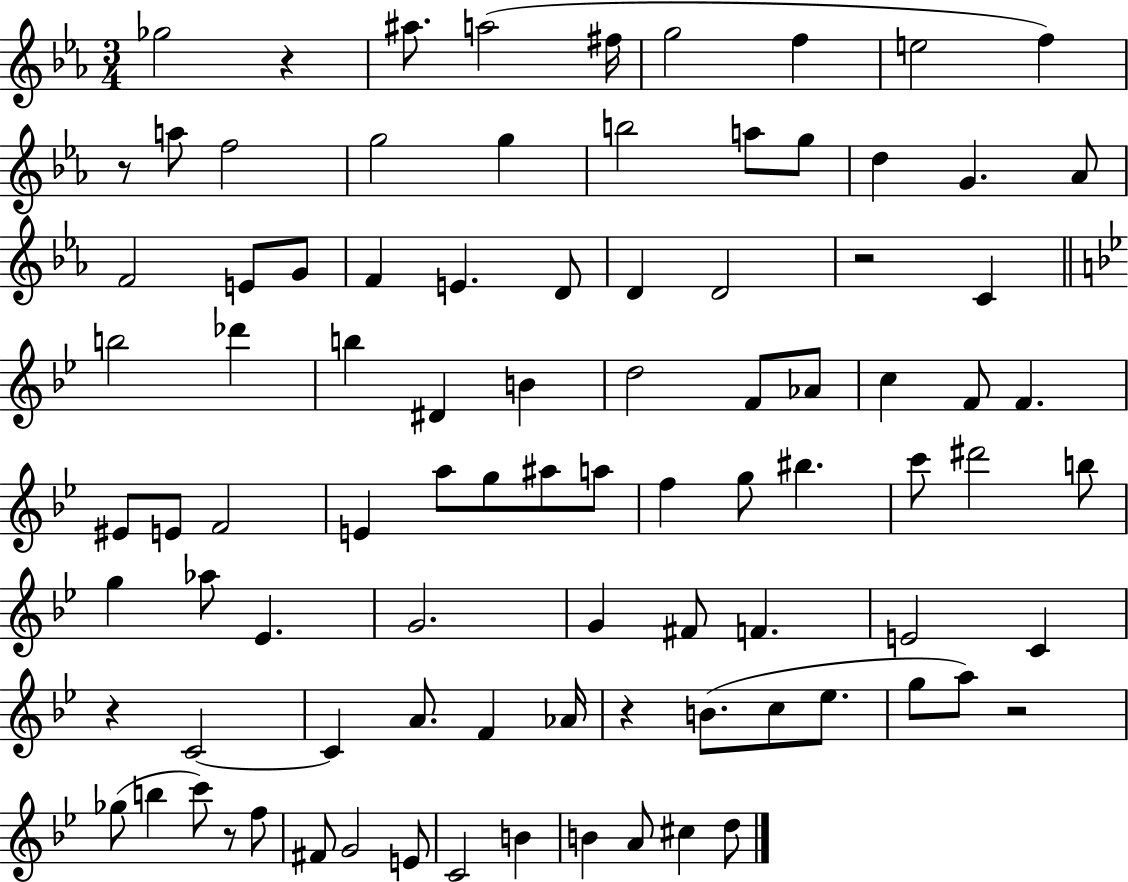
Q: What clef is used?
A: treble